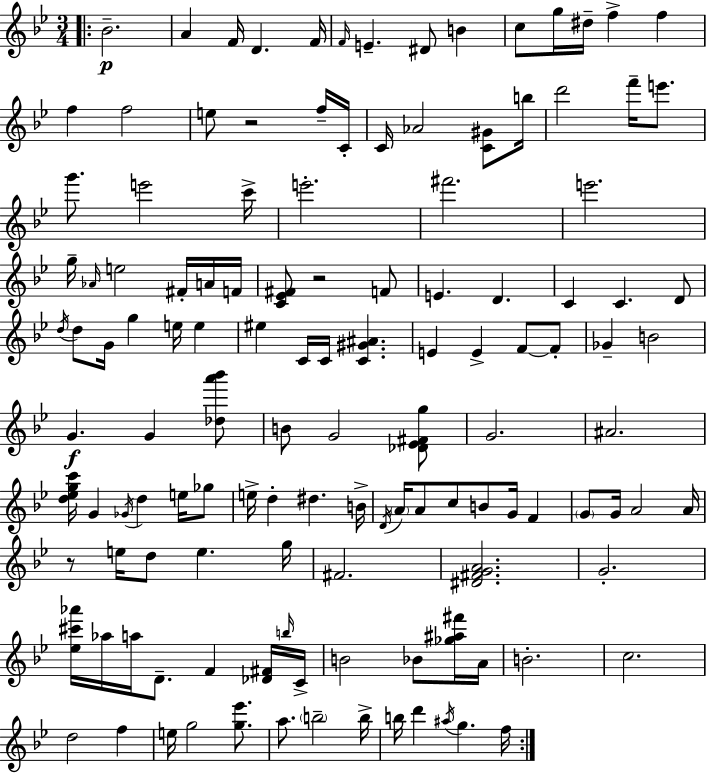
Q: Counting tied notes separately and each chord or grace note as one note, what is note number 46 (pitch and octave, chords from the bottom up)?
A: D5